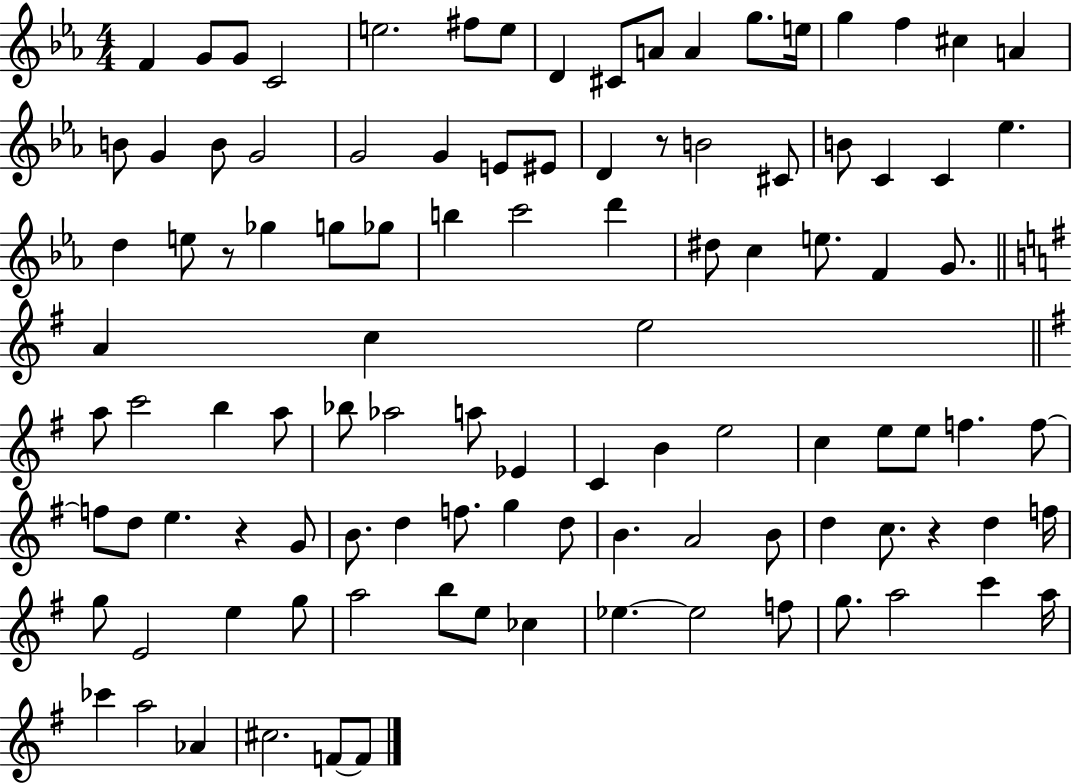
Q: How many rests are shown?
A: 4